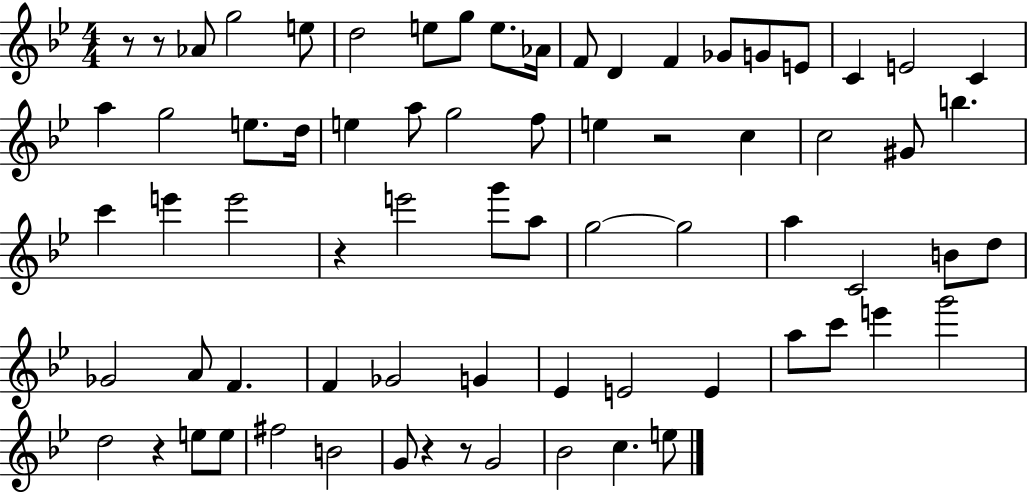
{
  \clef treble
  \numericTimeSignature
  \time 4/4
  \key bes \major
  r8 r8 aes'8 g''2 e''8 | d''2 e''8 g''8 e''8. aes'16 | f'8 d'4 f'4 ges'8 g'8 e'8 | c'4 e'2 c'4 | \break a''4 g''2 e''8. d''16 | e''4 a''8 g''2 f''8 | e''4 r2 c''4 | c''2 gis'8 b''4. | \break c'''4 e'''4 e'''2 | r4 e'''2 g'''8 a''8 | g''2~ g''2 | a''4 c'2 b'8 d''8 | \break ges'2 a'8 f'4. | f'4 ges'2 g'4 | ees'4 e'2 e'4 | a''8 c'''8 e'''4 g'''2 | \break d''2 r4 e''8 e''8 | fis''2 b'2 | g'8 r4 r8 g'2 | bes'2 c''4. e''8 | \break \bar "|."
}